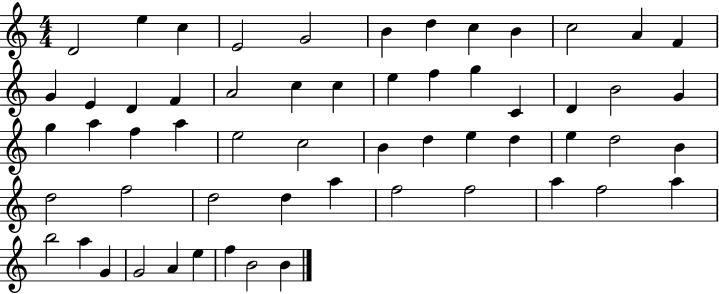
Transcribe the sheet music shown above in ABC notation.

X:1
T:
M:4/4
L:1/8
K:C
D4 e2 c2 | E4 G4 | B2 d2 c2 B2 | c4 A2 F2 |
G2 E2 D2 F2 | A4 c2 c2 | e2 f2 g2 C2 | D2 B4 G2 |
g2 a2 f2 a2 | e4 c4 | B2 d2 e2 d2 | e2 d4 B2 |
d4 f4 | d4 d2 a2 | f4 f4 | a2 f4 a2 |
b4 a2 G2 | G4 A2 e2 | f2 B4 B2 |]